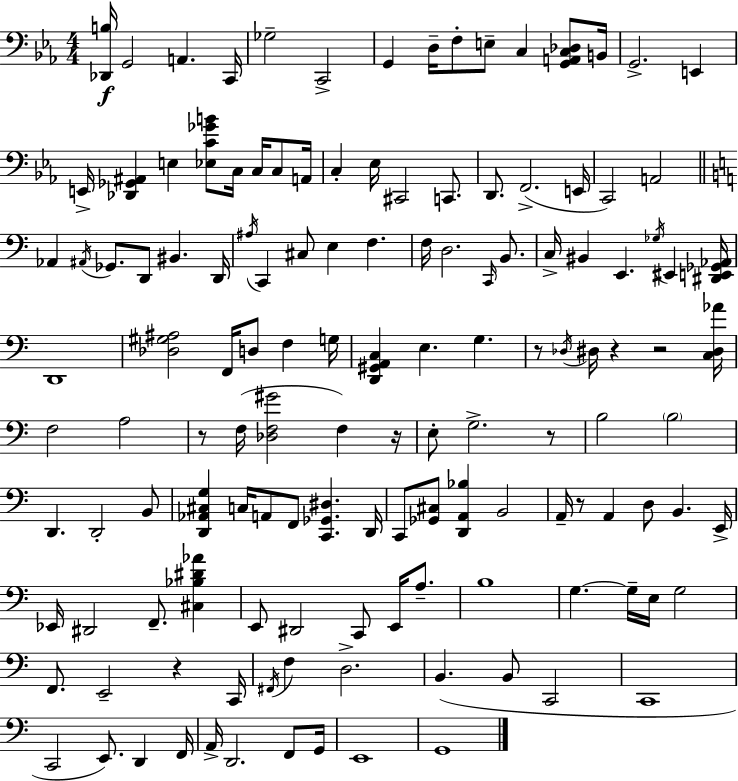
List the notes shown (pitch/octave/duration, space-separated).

[Db2,B3]/s G2/h A2/q. C2/s Gb3/h C2/h G2/q D3/s F3/e E3/e C3/q [G2,A2,C3,Db3]/e B2/s G2/h. E2/q E2/s [Db2,Gb2,A#2]/q E3/q [Eb3,C4,Gb4,B4]/e C3/s C3/s C3/e A2/s C3/q Eb3/s C#2/h C2/e. D2/e. F2/h. E2/s C2/h A2/h Ab2/q {A#2/s} Gb2/e. D2/e B#2/q. D2/s {A#3/s} C2/q C#3/e E3/q F3/q. F3/s D3/h. {C2/s} B2/e. C3/s B#2/q E2/q. {Gb3/s} E#2/q [D#2,E2,Gb2,Ab2]/s D2/w [Db3,G#3,A#3]/h F2/s D3/e F3/q G3/s [D2,G#2,A2,C3]/q E3/q. G3/q. R/e {Db3/s} D#3/s R/q R/h [C3,D#3,Ab4]/s F3/h A3/h R/e F3/s [Db3,F3,G#4]/h F3/q R/s E3/e G3/h. R/e B3/h B3/h D2/q. D2/h B2/e [D2,Ab2,C#3,G3]/q C3/s A2/e F2/e [C2,Gb2,D#3]/q. D2/s C2/e [Gb2,C#3]/e [D2,A2,Bb3]/q B2/h A2/s R/e A2/q D3/e B2/q. E2/s Eb2/s D#2/h F2/e. [C#3,Bb3,D#4,Ab4]/q E2/e D#2/h C2/e E2/s A3/e. B3/w G3/q. G3/s E3/s G3/h F2/e. E2/h R/q C2/s {F#2/s} F3/q D3/h. B2/q. B2/e C2/h C2/w C2/h E2/e. D2/q F2/s A2/s D2/h. F2/e G2/s E2/w G2/w